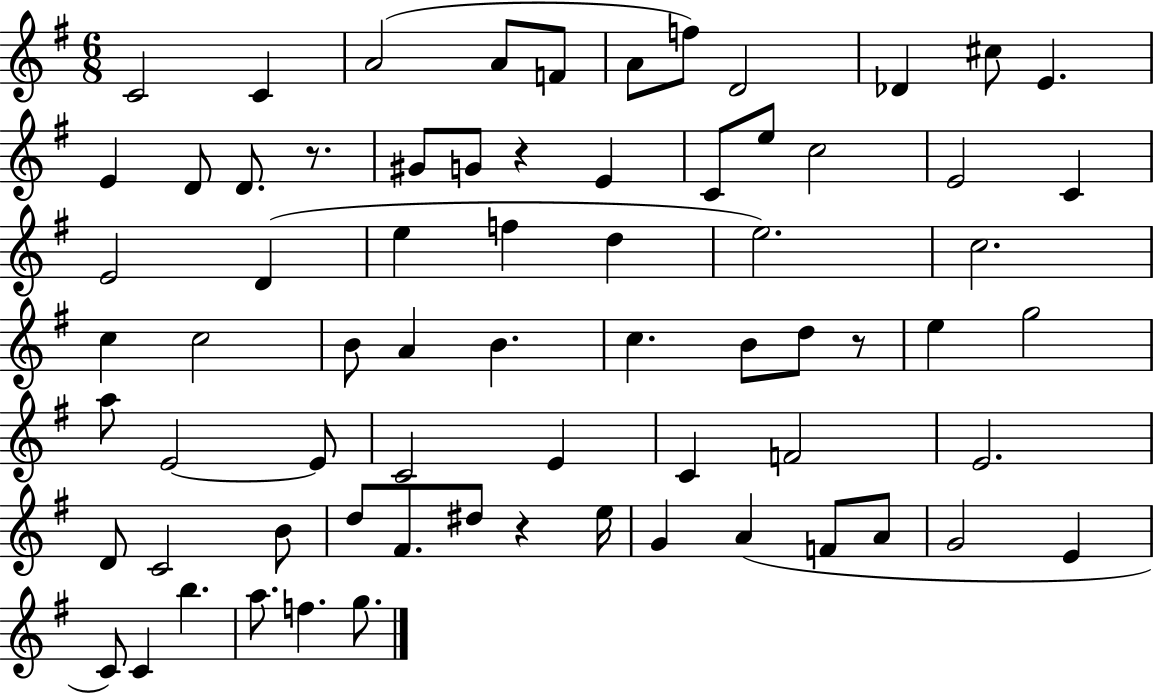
C4/h C4/q A4/h A4/e F4/e A4/e F5/e D4/h Db4/q C#5/e E4/q. E4/q D4/e D4/e. R/e. G#4/e G4/e R/q E4/q C4/e E5/e C5/h E4/h C4/q E4/h D4/q E5/q F5/q D5/q E5/h. C5/h. C5/q C5/h B4/e A4/q B4/q. C5/q. B4/e D5/e R/e E5/q G5/h A5/e E4/h E4/e C4/h E4/q C4/q F4/h E4/h. D4/e C4/h B4/e D5/e F#4/e. D#5/e R/q E5/s G4/q A4/q F4/e A4/e G4/h E4/q C4/e C4/q B5/q. A5/e. F5/q. G5/e.